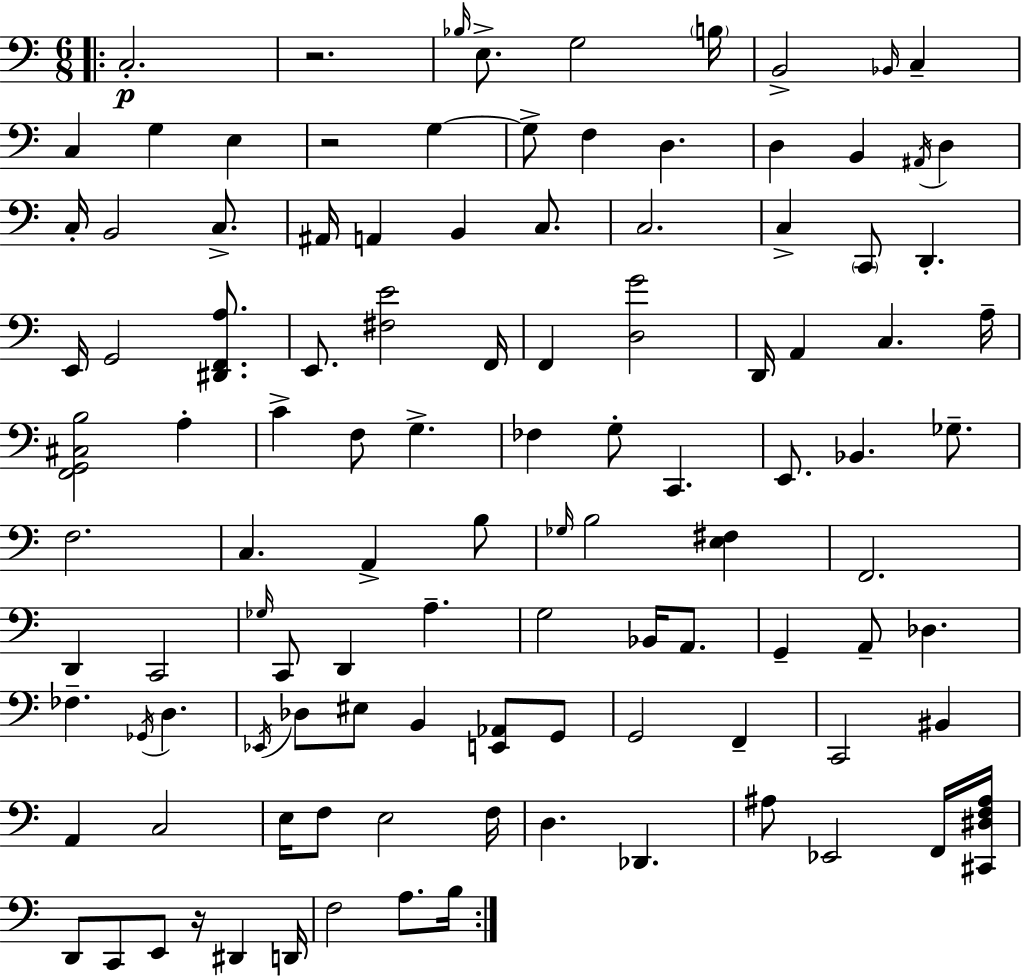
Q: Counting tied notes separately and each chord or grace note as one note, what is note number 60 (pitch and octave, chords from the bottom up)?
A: [E3,F#3]